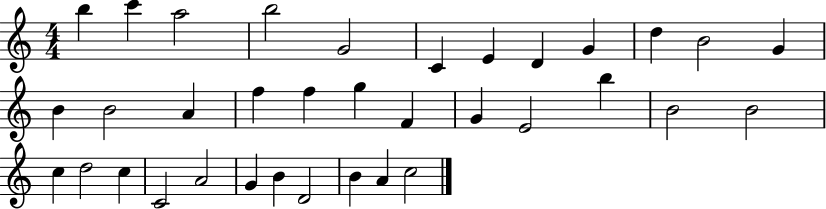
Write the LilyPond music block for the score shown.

{
  \clef treble
  \numericTimeSignature
  \time 4/4
  \key c \major
  b''4 c'''4 a''2 | b''2 g'2 | c'4 e'4 d'4 g'4 | d''4 b'2 g'4 | \break b'4 b'2 a'4 | f''4 f''4 g''4 f'4 | g'4 e'2 b''4 | b'2 b'2 | \break c''4 d''2 c''4 | c'2 a'2 | g'4 b'4 d'2 | b'4 a'4 c''2 | \break \bar "|."
}